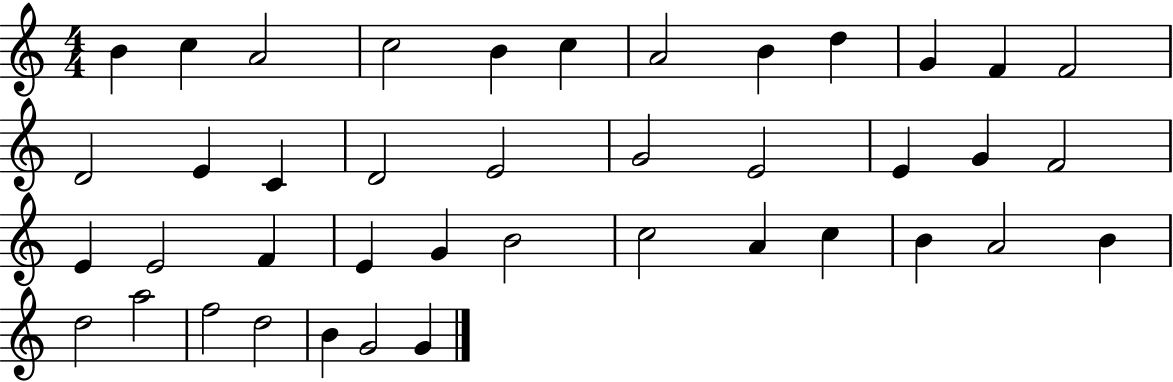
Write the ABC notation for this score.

X:1
T:
M:4/4
L:1/8
K:C
B2 c2 A4 | c4 B2 c2 | A4 B2 d2 | G2 F2 F4 |
D4 E2 C2 | D4 E4 | G4 E4 | E2 G2 F4 |
E2 E4 F2 | E2 G2 B4 | c4 A2 c2 | B2 A4 B2 |
d4 a4 | f4 d4 | B2 G4 G2 |]